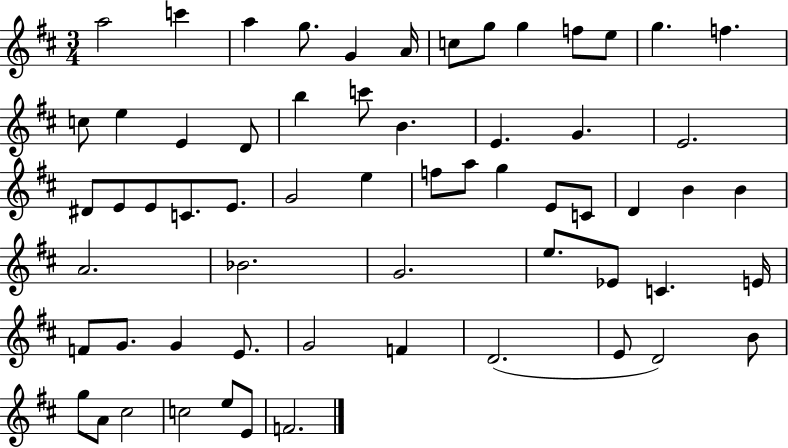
X:1
T:
M:3/4
L:1/8
K:D
a4 =c'2 | a2 g3/2 G2 A/2 | =c g g2 =f e | g3 =f3 |
=c e2 E2 D | b2 =c' B3 | E3 G3 | E6 |
^D E E =C3/2 E3/2 | G4 e2 | =f a g2 E =C | D2 B2 B2 |
A6 | _B6 | G6 | e3/2 _E =C3 =E/2 |
=F G3/2 G2 E3/2 | G4 =F2 | (D6 | E D4) B |
g A c4 | =c4 e E | =F6 |]